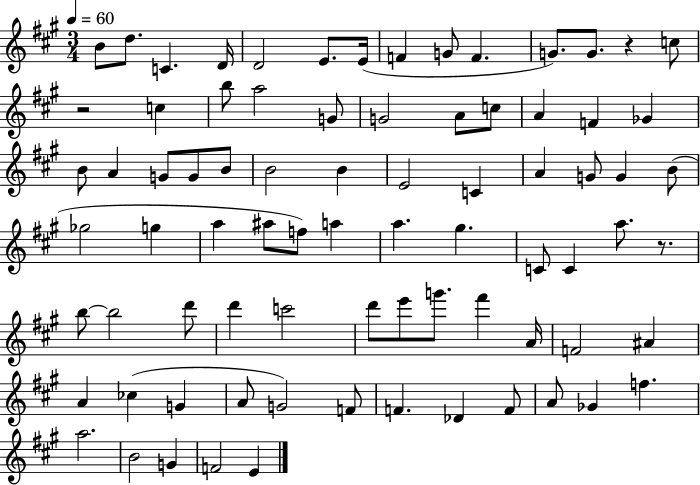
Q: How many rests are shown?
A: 3